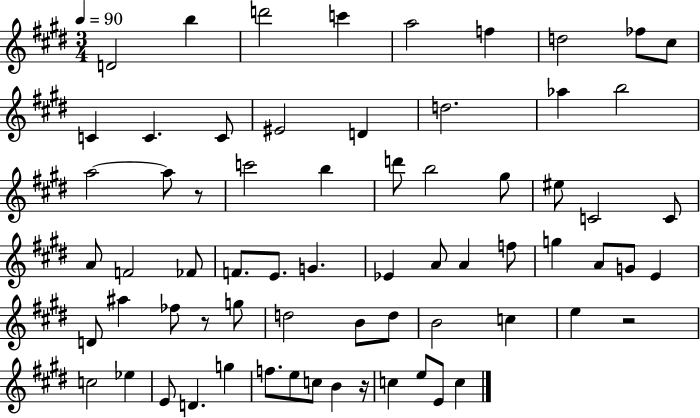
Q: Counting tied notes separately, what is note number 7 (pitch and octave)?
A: D5